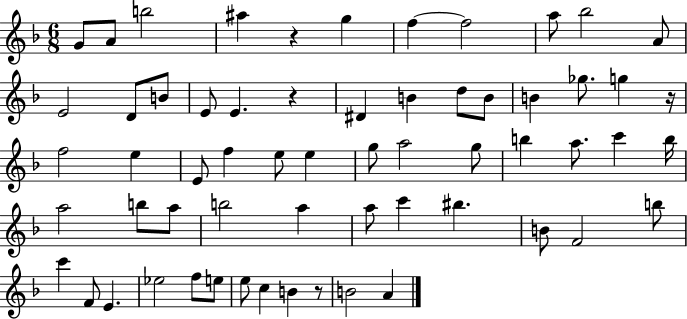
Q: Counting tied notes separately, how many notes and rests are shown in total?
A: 61